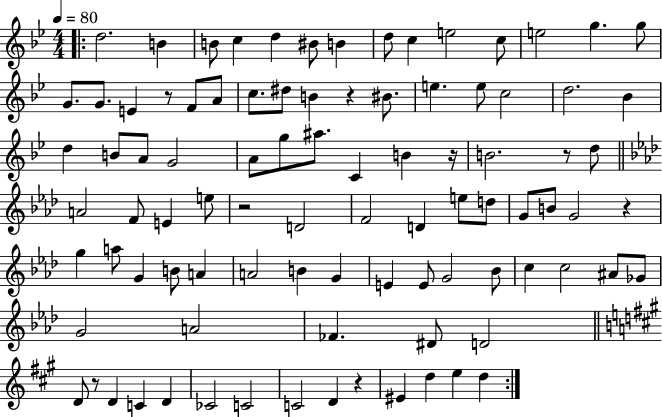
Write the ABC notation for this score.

X:1
T:
M:4/4
L:1/8
Q:1/4=80
K:Bb
|: d6 =B2 | =B c2 d2 ^B =B2 | d c2 =e4 c | =e4 g3 g |
G3/2 G3/2 =E2 z F A | c3/2 ^d =B2 z2 ^B3/2 | =e3 =e c4 | d6 B2 |
d2 =B A G4 | A g ^a3/2 C2 =B2 z/2 | =B6 z d ||
K:Ab
=A4 F =E2 =e | z4 =D4 | F4 =D2 =e =d | G =B G4 z2 |
g2 =a G2 =B =A2 | =A4 =B2 G2 | =E2 =E G4 B | c2 c4 ^A _G |
G4 =A4 | _F3 ^D =D4 ||
K:A
D z D2 =C2 D2 | _C4 =C4 | =C4 D2 z2 | ^E2 d2 =e2 d2 :|